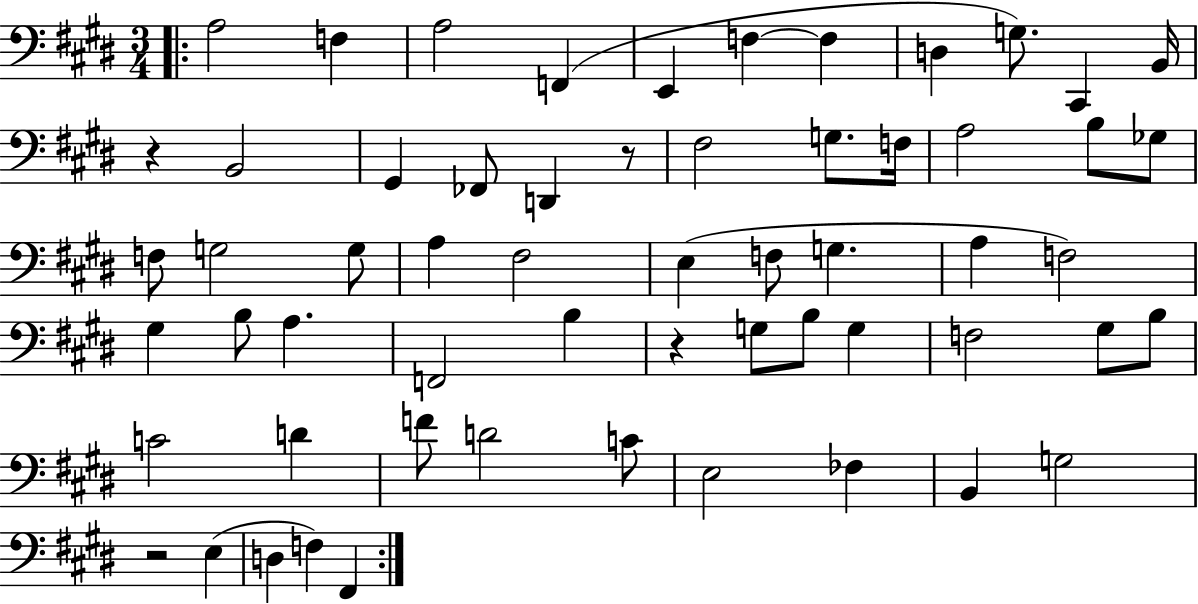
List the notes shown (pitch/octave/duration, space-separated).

A3/h F3/q A3/h F2/q E2/q F3/q F3/q D3/q G3/e. C#2/q B2/s R/q B2/h G#2/q Fb2/e D2/q R/e F#3/h G3/e. F3/s A3/h B3/e Gb3/e F3/e G3/h G3/e A3/q F#3/h E3/q F3/e G3/q. A3/q F3/h G#3/q B3/e A3/q. F2/h B3/q R/q G3/e B3/e G3/q F3/h G#3/e B3/e C4/h D4/q F4/e D4/h C4/e E3/h Fb3/q B2/q G3/h R/h E3/q D3/q F3/q F#2/q